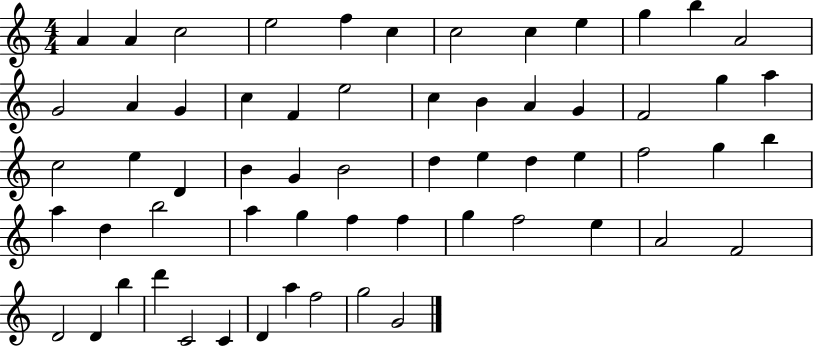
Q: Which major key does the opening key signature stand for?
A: C major